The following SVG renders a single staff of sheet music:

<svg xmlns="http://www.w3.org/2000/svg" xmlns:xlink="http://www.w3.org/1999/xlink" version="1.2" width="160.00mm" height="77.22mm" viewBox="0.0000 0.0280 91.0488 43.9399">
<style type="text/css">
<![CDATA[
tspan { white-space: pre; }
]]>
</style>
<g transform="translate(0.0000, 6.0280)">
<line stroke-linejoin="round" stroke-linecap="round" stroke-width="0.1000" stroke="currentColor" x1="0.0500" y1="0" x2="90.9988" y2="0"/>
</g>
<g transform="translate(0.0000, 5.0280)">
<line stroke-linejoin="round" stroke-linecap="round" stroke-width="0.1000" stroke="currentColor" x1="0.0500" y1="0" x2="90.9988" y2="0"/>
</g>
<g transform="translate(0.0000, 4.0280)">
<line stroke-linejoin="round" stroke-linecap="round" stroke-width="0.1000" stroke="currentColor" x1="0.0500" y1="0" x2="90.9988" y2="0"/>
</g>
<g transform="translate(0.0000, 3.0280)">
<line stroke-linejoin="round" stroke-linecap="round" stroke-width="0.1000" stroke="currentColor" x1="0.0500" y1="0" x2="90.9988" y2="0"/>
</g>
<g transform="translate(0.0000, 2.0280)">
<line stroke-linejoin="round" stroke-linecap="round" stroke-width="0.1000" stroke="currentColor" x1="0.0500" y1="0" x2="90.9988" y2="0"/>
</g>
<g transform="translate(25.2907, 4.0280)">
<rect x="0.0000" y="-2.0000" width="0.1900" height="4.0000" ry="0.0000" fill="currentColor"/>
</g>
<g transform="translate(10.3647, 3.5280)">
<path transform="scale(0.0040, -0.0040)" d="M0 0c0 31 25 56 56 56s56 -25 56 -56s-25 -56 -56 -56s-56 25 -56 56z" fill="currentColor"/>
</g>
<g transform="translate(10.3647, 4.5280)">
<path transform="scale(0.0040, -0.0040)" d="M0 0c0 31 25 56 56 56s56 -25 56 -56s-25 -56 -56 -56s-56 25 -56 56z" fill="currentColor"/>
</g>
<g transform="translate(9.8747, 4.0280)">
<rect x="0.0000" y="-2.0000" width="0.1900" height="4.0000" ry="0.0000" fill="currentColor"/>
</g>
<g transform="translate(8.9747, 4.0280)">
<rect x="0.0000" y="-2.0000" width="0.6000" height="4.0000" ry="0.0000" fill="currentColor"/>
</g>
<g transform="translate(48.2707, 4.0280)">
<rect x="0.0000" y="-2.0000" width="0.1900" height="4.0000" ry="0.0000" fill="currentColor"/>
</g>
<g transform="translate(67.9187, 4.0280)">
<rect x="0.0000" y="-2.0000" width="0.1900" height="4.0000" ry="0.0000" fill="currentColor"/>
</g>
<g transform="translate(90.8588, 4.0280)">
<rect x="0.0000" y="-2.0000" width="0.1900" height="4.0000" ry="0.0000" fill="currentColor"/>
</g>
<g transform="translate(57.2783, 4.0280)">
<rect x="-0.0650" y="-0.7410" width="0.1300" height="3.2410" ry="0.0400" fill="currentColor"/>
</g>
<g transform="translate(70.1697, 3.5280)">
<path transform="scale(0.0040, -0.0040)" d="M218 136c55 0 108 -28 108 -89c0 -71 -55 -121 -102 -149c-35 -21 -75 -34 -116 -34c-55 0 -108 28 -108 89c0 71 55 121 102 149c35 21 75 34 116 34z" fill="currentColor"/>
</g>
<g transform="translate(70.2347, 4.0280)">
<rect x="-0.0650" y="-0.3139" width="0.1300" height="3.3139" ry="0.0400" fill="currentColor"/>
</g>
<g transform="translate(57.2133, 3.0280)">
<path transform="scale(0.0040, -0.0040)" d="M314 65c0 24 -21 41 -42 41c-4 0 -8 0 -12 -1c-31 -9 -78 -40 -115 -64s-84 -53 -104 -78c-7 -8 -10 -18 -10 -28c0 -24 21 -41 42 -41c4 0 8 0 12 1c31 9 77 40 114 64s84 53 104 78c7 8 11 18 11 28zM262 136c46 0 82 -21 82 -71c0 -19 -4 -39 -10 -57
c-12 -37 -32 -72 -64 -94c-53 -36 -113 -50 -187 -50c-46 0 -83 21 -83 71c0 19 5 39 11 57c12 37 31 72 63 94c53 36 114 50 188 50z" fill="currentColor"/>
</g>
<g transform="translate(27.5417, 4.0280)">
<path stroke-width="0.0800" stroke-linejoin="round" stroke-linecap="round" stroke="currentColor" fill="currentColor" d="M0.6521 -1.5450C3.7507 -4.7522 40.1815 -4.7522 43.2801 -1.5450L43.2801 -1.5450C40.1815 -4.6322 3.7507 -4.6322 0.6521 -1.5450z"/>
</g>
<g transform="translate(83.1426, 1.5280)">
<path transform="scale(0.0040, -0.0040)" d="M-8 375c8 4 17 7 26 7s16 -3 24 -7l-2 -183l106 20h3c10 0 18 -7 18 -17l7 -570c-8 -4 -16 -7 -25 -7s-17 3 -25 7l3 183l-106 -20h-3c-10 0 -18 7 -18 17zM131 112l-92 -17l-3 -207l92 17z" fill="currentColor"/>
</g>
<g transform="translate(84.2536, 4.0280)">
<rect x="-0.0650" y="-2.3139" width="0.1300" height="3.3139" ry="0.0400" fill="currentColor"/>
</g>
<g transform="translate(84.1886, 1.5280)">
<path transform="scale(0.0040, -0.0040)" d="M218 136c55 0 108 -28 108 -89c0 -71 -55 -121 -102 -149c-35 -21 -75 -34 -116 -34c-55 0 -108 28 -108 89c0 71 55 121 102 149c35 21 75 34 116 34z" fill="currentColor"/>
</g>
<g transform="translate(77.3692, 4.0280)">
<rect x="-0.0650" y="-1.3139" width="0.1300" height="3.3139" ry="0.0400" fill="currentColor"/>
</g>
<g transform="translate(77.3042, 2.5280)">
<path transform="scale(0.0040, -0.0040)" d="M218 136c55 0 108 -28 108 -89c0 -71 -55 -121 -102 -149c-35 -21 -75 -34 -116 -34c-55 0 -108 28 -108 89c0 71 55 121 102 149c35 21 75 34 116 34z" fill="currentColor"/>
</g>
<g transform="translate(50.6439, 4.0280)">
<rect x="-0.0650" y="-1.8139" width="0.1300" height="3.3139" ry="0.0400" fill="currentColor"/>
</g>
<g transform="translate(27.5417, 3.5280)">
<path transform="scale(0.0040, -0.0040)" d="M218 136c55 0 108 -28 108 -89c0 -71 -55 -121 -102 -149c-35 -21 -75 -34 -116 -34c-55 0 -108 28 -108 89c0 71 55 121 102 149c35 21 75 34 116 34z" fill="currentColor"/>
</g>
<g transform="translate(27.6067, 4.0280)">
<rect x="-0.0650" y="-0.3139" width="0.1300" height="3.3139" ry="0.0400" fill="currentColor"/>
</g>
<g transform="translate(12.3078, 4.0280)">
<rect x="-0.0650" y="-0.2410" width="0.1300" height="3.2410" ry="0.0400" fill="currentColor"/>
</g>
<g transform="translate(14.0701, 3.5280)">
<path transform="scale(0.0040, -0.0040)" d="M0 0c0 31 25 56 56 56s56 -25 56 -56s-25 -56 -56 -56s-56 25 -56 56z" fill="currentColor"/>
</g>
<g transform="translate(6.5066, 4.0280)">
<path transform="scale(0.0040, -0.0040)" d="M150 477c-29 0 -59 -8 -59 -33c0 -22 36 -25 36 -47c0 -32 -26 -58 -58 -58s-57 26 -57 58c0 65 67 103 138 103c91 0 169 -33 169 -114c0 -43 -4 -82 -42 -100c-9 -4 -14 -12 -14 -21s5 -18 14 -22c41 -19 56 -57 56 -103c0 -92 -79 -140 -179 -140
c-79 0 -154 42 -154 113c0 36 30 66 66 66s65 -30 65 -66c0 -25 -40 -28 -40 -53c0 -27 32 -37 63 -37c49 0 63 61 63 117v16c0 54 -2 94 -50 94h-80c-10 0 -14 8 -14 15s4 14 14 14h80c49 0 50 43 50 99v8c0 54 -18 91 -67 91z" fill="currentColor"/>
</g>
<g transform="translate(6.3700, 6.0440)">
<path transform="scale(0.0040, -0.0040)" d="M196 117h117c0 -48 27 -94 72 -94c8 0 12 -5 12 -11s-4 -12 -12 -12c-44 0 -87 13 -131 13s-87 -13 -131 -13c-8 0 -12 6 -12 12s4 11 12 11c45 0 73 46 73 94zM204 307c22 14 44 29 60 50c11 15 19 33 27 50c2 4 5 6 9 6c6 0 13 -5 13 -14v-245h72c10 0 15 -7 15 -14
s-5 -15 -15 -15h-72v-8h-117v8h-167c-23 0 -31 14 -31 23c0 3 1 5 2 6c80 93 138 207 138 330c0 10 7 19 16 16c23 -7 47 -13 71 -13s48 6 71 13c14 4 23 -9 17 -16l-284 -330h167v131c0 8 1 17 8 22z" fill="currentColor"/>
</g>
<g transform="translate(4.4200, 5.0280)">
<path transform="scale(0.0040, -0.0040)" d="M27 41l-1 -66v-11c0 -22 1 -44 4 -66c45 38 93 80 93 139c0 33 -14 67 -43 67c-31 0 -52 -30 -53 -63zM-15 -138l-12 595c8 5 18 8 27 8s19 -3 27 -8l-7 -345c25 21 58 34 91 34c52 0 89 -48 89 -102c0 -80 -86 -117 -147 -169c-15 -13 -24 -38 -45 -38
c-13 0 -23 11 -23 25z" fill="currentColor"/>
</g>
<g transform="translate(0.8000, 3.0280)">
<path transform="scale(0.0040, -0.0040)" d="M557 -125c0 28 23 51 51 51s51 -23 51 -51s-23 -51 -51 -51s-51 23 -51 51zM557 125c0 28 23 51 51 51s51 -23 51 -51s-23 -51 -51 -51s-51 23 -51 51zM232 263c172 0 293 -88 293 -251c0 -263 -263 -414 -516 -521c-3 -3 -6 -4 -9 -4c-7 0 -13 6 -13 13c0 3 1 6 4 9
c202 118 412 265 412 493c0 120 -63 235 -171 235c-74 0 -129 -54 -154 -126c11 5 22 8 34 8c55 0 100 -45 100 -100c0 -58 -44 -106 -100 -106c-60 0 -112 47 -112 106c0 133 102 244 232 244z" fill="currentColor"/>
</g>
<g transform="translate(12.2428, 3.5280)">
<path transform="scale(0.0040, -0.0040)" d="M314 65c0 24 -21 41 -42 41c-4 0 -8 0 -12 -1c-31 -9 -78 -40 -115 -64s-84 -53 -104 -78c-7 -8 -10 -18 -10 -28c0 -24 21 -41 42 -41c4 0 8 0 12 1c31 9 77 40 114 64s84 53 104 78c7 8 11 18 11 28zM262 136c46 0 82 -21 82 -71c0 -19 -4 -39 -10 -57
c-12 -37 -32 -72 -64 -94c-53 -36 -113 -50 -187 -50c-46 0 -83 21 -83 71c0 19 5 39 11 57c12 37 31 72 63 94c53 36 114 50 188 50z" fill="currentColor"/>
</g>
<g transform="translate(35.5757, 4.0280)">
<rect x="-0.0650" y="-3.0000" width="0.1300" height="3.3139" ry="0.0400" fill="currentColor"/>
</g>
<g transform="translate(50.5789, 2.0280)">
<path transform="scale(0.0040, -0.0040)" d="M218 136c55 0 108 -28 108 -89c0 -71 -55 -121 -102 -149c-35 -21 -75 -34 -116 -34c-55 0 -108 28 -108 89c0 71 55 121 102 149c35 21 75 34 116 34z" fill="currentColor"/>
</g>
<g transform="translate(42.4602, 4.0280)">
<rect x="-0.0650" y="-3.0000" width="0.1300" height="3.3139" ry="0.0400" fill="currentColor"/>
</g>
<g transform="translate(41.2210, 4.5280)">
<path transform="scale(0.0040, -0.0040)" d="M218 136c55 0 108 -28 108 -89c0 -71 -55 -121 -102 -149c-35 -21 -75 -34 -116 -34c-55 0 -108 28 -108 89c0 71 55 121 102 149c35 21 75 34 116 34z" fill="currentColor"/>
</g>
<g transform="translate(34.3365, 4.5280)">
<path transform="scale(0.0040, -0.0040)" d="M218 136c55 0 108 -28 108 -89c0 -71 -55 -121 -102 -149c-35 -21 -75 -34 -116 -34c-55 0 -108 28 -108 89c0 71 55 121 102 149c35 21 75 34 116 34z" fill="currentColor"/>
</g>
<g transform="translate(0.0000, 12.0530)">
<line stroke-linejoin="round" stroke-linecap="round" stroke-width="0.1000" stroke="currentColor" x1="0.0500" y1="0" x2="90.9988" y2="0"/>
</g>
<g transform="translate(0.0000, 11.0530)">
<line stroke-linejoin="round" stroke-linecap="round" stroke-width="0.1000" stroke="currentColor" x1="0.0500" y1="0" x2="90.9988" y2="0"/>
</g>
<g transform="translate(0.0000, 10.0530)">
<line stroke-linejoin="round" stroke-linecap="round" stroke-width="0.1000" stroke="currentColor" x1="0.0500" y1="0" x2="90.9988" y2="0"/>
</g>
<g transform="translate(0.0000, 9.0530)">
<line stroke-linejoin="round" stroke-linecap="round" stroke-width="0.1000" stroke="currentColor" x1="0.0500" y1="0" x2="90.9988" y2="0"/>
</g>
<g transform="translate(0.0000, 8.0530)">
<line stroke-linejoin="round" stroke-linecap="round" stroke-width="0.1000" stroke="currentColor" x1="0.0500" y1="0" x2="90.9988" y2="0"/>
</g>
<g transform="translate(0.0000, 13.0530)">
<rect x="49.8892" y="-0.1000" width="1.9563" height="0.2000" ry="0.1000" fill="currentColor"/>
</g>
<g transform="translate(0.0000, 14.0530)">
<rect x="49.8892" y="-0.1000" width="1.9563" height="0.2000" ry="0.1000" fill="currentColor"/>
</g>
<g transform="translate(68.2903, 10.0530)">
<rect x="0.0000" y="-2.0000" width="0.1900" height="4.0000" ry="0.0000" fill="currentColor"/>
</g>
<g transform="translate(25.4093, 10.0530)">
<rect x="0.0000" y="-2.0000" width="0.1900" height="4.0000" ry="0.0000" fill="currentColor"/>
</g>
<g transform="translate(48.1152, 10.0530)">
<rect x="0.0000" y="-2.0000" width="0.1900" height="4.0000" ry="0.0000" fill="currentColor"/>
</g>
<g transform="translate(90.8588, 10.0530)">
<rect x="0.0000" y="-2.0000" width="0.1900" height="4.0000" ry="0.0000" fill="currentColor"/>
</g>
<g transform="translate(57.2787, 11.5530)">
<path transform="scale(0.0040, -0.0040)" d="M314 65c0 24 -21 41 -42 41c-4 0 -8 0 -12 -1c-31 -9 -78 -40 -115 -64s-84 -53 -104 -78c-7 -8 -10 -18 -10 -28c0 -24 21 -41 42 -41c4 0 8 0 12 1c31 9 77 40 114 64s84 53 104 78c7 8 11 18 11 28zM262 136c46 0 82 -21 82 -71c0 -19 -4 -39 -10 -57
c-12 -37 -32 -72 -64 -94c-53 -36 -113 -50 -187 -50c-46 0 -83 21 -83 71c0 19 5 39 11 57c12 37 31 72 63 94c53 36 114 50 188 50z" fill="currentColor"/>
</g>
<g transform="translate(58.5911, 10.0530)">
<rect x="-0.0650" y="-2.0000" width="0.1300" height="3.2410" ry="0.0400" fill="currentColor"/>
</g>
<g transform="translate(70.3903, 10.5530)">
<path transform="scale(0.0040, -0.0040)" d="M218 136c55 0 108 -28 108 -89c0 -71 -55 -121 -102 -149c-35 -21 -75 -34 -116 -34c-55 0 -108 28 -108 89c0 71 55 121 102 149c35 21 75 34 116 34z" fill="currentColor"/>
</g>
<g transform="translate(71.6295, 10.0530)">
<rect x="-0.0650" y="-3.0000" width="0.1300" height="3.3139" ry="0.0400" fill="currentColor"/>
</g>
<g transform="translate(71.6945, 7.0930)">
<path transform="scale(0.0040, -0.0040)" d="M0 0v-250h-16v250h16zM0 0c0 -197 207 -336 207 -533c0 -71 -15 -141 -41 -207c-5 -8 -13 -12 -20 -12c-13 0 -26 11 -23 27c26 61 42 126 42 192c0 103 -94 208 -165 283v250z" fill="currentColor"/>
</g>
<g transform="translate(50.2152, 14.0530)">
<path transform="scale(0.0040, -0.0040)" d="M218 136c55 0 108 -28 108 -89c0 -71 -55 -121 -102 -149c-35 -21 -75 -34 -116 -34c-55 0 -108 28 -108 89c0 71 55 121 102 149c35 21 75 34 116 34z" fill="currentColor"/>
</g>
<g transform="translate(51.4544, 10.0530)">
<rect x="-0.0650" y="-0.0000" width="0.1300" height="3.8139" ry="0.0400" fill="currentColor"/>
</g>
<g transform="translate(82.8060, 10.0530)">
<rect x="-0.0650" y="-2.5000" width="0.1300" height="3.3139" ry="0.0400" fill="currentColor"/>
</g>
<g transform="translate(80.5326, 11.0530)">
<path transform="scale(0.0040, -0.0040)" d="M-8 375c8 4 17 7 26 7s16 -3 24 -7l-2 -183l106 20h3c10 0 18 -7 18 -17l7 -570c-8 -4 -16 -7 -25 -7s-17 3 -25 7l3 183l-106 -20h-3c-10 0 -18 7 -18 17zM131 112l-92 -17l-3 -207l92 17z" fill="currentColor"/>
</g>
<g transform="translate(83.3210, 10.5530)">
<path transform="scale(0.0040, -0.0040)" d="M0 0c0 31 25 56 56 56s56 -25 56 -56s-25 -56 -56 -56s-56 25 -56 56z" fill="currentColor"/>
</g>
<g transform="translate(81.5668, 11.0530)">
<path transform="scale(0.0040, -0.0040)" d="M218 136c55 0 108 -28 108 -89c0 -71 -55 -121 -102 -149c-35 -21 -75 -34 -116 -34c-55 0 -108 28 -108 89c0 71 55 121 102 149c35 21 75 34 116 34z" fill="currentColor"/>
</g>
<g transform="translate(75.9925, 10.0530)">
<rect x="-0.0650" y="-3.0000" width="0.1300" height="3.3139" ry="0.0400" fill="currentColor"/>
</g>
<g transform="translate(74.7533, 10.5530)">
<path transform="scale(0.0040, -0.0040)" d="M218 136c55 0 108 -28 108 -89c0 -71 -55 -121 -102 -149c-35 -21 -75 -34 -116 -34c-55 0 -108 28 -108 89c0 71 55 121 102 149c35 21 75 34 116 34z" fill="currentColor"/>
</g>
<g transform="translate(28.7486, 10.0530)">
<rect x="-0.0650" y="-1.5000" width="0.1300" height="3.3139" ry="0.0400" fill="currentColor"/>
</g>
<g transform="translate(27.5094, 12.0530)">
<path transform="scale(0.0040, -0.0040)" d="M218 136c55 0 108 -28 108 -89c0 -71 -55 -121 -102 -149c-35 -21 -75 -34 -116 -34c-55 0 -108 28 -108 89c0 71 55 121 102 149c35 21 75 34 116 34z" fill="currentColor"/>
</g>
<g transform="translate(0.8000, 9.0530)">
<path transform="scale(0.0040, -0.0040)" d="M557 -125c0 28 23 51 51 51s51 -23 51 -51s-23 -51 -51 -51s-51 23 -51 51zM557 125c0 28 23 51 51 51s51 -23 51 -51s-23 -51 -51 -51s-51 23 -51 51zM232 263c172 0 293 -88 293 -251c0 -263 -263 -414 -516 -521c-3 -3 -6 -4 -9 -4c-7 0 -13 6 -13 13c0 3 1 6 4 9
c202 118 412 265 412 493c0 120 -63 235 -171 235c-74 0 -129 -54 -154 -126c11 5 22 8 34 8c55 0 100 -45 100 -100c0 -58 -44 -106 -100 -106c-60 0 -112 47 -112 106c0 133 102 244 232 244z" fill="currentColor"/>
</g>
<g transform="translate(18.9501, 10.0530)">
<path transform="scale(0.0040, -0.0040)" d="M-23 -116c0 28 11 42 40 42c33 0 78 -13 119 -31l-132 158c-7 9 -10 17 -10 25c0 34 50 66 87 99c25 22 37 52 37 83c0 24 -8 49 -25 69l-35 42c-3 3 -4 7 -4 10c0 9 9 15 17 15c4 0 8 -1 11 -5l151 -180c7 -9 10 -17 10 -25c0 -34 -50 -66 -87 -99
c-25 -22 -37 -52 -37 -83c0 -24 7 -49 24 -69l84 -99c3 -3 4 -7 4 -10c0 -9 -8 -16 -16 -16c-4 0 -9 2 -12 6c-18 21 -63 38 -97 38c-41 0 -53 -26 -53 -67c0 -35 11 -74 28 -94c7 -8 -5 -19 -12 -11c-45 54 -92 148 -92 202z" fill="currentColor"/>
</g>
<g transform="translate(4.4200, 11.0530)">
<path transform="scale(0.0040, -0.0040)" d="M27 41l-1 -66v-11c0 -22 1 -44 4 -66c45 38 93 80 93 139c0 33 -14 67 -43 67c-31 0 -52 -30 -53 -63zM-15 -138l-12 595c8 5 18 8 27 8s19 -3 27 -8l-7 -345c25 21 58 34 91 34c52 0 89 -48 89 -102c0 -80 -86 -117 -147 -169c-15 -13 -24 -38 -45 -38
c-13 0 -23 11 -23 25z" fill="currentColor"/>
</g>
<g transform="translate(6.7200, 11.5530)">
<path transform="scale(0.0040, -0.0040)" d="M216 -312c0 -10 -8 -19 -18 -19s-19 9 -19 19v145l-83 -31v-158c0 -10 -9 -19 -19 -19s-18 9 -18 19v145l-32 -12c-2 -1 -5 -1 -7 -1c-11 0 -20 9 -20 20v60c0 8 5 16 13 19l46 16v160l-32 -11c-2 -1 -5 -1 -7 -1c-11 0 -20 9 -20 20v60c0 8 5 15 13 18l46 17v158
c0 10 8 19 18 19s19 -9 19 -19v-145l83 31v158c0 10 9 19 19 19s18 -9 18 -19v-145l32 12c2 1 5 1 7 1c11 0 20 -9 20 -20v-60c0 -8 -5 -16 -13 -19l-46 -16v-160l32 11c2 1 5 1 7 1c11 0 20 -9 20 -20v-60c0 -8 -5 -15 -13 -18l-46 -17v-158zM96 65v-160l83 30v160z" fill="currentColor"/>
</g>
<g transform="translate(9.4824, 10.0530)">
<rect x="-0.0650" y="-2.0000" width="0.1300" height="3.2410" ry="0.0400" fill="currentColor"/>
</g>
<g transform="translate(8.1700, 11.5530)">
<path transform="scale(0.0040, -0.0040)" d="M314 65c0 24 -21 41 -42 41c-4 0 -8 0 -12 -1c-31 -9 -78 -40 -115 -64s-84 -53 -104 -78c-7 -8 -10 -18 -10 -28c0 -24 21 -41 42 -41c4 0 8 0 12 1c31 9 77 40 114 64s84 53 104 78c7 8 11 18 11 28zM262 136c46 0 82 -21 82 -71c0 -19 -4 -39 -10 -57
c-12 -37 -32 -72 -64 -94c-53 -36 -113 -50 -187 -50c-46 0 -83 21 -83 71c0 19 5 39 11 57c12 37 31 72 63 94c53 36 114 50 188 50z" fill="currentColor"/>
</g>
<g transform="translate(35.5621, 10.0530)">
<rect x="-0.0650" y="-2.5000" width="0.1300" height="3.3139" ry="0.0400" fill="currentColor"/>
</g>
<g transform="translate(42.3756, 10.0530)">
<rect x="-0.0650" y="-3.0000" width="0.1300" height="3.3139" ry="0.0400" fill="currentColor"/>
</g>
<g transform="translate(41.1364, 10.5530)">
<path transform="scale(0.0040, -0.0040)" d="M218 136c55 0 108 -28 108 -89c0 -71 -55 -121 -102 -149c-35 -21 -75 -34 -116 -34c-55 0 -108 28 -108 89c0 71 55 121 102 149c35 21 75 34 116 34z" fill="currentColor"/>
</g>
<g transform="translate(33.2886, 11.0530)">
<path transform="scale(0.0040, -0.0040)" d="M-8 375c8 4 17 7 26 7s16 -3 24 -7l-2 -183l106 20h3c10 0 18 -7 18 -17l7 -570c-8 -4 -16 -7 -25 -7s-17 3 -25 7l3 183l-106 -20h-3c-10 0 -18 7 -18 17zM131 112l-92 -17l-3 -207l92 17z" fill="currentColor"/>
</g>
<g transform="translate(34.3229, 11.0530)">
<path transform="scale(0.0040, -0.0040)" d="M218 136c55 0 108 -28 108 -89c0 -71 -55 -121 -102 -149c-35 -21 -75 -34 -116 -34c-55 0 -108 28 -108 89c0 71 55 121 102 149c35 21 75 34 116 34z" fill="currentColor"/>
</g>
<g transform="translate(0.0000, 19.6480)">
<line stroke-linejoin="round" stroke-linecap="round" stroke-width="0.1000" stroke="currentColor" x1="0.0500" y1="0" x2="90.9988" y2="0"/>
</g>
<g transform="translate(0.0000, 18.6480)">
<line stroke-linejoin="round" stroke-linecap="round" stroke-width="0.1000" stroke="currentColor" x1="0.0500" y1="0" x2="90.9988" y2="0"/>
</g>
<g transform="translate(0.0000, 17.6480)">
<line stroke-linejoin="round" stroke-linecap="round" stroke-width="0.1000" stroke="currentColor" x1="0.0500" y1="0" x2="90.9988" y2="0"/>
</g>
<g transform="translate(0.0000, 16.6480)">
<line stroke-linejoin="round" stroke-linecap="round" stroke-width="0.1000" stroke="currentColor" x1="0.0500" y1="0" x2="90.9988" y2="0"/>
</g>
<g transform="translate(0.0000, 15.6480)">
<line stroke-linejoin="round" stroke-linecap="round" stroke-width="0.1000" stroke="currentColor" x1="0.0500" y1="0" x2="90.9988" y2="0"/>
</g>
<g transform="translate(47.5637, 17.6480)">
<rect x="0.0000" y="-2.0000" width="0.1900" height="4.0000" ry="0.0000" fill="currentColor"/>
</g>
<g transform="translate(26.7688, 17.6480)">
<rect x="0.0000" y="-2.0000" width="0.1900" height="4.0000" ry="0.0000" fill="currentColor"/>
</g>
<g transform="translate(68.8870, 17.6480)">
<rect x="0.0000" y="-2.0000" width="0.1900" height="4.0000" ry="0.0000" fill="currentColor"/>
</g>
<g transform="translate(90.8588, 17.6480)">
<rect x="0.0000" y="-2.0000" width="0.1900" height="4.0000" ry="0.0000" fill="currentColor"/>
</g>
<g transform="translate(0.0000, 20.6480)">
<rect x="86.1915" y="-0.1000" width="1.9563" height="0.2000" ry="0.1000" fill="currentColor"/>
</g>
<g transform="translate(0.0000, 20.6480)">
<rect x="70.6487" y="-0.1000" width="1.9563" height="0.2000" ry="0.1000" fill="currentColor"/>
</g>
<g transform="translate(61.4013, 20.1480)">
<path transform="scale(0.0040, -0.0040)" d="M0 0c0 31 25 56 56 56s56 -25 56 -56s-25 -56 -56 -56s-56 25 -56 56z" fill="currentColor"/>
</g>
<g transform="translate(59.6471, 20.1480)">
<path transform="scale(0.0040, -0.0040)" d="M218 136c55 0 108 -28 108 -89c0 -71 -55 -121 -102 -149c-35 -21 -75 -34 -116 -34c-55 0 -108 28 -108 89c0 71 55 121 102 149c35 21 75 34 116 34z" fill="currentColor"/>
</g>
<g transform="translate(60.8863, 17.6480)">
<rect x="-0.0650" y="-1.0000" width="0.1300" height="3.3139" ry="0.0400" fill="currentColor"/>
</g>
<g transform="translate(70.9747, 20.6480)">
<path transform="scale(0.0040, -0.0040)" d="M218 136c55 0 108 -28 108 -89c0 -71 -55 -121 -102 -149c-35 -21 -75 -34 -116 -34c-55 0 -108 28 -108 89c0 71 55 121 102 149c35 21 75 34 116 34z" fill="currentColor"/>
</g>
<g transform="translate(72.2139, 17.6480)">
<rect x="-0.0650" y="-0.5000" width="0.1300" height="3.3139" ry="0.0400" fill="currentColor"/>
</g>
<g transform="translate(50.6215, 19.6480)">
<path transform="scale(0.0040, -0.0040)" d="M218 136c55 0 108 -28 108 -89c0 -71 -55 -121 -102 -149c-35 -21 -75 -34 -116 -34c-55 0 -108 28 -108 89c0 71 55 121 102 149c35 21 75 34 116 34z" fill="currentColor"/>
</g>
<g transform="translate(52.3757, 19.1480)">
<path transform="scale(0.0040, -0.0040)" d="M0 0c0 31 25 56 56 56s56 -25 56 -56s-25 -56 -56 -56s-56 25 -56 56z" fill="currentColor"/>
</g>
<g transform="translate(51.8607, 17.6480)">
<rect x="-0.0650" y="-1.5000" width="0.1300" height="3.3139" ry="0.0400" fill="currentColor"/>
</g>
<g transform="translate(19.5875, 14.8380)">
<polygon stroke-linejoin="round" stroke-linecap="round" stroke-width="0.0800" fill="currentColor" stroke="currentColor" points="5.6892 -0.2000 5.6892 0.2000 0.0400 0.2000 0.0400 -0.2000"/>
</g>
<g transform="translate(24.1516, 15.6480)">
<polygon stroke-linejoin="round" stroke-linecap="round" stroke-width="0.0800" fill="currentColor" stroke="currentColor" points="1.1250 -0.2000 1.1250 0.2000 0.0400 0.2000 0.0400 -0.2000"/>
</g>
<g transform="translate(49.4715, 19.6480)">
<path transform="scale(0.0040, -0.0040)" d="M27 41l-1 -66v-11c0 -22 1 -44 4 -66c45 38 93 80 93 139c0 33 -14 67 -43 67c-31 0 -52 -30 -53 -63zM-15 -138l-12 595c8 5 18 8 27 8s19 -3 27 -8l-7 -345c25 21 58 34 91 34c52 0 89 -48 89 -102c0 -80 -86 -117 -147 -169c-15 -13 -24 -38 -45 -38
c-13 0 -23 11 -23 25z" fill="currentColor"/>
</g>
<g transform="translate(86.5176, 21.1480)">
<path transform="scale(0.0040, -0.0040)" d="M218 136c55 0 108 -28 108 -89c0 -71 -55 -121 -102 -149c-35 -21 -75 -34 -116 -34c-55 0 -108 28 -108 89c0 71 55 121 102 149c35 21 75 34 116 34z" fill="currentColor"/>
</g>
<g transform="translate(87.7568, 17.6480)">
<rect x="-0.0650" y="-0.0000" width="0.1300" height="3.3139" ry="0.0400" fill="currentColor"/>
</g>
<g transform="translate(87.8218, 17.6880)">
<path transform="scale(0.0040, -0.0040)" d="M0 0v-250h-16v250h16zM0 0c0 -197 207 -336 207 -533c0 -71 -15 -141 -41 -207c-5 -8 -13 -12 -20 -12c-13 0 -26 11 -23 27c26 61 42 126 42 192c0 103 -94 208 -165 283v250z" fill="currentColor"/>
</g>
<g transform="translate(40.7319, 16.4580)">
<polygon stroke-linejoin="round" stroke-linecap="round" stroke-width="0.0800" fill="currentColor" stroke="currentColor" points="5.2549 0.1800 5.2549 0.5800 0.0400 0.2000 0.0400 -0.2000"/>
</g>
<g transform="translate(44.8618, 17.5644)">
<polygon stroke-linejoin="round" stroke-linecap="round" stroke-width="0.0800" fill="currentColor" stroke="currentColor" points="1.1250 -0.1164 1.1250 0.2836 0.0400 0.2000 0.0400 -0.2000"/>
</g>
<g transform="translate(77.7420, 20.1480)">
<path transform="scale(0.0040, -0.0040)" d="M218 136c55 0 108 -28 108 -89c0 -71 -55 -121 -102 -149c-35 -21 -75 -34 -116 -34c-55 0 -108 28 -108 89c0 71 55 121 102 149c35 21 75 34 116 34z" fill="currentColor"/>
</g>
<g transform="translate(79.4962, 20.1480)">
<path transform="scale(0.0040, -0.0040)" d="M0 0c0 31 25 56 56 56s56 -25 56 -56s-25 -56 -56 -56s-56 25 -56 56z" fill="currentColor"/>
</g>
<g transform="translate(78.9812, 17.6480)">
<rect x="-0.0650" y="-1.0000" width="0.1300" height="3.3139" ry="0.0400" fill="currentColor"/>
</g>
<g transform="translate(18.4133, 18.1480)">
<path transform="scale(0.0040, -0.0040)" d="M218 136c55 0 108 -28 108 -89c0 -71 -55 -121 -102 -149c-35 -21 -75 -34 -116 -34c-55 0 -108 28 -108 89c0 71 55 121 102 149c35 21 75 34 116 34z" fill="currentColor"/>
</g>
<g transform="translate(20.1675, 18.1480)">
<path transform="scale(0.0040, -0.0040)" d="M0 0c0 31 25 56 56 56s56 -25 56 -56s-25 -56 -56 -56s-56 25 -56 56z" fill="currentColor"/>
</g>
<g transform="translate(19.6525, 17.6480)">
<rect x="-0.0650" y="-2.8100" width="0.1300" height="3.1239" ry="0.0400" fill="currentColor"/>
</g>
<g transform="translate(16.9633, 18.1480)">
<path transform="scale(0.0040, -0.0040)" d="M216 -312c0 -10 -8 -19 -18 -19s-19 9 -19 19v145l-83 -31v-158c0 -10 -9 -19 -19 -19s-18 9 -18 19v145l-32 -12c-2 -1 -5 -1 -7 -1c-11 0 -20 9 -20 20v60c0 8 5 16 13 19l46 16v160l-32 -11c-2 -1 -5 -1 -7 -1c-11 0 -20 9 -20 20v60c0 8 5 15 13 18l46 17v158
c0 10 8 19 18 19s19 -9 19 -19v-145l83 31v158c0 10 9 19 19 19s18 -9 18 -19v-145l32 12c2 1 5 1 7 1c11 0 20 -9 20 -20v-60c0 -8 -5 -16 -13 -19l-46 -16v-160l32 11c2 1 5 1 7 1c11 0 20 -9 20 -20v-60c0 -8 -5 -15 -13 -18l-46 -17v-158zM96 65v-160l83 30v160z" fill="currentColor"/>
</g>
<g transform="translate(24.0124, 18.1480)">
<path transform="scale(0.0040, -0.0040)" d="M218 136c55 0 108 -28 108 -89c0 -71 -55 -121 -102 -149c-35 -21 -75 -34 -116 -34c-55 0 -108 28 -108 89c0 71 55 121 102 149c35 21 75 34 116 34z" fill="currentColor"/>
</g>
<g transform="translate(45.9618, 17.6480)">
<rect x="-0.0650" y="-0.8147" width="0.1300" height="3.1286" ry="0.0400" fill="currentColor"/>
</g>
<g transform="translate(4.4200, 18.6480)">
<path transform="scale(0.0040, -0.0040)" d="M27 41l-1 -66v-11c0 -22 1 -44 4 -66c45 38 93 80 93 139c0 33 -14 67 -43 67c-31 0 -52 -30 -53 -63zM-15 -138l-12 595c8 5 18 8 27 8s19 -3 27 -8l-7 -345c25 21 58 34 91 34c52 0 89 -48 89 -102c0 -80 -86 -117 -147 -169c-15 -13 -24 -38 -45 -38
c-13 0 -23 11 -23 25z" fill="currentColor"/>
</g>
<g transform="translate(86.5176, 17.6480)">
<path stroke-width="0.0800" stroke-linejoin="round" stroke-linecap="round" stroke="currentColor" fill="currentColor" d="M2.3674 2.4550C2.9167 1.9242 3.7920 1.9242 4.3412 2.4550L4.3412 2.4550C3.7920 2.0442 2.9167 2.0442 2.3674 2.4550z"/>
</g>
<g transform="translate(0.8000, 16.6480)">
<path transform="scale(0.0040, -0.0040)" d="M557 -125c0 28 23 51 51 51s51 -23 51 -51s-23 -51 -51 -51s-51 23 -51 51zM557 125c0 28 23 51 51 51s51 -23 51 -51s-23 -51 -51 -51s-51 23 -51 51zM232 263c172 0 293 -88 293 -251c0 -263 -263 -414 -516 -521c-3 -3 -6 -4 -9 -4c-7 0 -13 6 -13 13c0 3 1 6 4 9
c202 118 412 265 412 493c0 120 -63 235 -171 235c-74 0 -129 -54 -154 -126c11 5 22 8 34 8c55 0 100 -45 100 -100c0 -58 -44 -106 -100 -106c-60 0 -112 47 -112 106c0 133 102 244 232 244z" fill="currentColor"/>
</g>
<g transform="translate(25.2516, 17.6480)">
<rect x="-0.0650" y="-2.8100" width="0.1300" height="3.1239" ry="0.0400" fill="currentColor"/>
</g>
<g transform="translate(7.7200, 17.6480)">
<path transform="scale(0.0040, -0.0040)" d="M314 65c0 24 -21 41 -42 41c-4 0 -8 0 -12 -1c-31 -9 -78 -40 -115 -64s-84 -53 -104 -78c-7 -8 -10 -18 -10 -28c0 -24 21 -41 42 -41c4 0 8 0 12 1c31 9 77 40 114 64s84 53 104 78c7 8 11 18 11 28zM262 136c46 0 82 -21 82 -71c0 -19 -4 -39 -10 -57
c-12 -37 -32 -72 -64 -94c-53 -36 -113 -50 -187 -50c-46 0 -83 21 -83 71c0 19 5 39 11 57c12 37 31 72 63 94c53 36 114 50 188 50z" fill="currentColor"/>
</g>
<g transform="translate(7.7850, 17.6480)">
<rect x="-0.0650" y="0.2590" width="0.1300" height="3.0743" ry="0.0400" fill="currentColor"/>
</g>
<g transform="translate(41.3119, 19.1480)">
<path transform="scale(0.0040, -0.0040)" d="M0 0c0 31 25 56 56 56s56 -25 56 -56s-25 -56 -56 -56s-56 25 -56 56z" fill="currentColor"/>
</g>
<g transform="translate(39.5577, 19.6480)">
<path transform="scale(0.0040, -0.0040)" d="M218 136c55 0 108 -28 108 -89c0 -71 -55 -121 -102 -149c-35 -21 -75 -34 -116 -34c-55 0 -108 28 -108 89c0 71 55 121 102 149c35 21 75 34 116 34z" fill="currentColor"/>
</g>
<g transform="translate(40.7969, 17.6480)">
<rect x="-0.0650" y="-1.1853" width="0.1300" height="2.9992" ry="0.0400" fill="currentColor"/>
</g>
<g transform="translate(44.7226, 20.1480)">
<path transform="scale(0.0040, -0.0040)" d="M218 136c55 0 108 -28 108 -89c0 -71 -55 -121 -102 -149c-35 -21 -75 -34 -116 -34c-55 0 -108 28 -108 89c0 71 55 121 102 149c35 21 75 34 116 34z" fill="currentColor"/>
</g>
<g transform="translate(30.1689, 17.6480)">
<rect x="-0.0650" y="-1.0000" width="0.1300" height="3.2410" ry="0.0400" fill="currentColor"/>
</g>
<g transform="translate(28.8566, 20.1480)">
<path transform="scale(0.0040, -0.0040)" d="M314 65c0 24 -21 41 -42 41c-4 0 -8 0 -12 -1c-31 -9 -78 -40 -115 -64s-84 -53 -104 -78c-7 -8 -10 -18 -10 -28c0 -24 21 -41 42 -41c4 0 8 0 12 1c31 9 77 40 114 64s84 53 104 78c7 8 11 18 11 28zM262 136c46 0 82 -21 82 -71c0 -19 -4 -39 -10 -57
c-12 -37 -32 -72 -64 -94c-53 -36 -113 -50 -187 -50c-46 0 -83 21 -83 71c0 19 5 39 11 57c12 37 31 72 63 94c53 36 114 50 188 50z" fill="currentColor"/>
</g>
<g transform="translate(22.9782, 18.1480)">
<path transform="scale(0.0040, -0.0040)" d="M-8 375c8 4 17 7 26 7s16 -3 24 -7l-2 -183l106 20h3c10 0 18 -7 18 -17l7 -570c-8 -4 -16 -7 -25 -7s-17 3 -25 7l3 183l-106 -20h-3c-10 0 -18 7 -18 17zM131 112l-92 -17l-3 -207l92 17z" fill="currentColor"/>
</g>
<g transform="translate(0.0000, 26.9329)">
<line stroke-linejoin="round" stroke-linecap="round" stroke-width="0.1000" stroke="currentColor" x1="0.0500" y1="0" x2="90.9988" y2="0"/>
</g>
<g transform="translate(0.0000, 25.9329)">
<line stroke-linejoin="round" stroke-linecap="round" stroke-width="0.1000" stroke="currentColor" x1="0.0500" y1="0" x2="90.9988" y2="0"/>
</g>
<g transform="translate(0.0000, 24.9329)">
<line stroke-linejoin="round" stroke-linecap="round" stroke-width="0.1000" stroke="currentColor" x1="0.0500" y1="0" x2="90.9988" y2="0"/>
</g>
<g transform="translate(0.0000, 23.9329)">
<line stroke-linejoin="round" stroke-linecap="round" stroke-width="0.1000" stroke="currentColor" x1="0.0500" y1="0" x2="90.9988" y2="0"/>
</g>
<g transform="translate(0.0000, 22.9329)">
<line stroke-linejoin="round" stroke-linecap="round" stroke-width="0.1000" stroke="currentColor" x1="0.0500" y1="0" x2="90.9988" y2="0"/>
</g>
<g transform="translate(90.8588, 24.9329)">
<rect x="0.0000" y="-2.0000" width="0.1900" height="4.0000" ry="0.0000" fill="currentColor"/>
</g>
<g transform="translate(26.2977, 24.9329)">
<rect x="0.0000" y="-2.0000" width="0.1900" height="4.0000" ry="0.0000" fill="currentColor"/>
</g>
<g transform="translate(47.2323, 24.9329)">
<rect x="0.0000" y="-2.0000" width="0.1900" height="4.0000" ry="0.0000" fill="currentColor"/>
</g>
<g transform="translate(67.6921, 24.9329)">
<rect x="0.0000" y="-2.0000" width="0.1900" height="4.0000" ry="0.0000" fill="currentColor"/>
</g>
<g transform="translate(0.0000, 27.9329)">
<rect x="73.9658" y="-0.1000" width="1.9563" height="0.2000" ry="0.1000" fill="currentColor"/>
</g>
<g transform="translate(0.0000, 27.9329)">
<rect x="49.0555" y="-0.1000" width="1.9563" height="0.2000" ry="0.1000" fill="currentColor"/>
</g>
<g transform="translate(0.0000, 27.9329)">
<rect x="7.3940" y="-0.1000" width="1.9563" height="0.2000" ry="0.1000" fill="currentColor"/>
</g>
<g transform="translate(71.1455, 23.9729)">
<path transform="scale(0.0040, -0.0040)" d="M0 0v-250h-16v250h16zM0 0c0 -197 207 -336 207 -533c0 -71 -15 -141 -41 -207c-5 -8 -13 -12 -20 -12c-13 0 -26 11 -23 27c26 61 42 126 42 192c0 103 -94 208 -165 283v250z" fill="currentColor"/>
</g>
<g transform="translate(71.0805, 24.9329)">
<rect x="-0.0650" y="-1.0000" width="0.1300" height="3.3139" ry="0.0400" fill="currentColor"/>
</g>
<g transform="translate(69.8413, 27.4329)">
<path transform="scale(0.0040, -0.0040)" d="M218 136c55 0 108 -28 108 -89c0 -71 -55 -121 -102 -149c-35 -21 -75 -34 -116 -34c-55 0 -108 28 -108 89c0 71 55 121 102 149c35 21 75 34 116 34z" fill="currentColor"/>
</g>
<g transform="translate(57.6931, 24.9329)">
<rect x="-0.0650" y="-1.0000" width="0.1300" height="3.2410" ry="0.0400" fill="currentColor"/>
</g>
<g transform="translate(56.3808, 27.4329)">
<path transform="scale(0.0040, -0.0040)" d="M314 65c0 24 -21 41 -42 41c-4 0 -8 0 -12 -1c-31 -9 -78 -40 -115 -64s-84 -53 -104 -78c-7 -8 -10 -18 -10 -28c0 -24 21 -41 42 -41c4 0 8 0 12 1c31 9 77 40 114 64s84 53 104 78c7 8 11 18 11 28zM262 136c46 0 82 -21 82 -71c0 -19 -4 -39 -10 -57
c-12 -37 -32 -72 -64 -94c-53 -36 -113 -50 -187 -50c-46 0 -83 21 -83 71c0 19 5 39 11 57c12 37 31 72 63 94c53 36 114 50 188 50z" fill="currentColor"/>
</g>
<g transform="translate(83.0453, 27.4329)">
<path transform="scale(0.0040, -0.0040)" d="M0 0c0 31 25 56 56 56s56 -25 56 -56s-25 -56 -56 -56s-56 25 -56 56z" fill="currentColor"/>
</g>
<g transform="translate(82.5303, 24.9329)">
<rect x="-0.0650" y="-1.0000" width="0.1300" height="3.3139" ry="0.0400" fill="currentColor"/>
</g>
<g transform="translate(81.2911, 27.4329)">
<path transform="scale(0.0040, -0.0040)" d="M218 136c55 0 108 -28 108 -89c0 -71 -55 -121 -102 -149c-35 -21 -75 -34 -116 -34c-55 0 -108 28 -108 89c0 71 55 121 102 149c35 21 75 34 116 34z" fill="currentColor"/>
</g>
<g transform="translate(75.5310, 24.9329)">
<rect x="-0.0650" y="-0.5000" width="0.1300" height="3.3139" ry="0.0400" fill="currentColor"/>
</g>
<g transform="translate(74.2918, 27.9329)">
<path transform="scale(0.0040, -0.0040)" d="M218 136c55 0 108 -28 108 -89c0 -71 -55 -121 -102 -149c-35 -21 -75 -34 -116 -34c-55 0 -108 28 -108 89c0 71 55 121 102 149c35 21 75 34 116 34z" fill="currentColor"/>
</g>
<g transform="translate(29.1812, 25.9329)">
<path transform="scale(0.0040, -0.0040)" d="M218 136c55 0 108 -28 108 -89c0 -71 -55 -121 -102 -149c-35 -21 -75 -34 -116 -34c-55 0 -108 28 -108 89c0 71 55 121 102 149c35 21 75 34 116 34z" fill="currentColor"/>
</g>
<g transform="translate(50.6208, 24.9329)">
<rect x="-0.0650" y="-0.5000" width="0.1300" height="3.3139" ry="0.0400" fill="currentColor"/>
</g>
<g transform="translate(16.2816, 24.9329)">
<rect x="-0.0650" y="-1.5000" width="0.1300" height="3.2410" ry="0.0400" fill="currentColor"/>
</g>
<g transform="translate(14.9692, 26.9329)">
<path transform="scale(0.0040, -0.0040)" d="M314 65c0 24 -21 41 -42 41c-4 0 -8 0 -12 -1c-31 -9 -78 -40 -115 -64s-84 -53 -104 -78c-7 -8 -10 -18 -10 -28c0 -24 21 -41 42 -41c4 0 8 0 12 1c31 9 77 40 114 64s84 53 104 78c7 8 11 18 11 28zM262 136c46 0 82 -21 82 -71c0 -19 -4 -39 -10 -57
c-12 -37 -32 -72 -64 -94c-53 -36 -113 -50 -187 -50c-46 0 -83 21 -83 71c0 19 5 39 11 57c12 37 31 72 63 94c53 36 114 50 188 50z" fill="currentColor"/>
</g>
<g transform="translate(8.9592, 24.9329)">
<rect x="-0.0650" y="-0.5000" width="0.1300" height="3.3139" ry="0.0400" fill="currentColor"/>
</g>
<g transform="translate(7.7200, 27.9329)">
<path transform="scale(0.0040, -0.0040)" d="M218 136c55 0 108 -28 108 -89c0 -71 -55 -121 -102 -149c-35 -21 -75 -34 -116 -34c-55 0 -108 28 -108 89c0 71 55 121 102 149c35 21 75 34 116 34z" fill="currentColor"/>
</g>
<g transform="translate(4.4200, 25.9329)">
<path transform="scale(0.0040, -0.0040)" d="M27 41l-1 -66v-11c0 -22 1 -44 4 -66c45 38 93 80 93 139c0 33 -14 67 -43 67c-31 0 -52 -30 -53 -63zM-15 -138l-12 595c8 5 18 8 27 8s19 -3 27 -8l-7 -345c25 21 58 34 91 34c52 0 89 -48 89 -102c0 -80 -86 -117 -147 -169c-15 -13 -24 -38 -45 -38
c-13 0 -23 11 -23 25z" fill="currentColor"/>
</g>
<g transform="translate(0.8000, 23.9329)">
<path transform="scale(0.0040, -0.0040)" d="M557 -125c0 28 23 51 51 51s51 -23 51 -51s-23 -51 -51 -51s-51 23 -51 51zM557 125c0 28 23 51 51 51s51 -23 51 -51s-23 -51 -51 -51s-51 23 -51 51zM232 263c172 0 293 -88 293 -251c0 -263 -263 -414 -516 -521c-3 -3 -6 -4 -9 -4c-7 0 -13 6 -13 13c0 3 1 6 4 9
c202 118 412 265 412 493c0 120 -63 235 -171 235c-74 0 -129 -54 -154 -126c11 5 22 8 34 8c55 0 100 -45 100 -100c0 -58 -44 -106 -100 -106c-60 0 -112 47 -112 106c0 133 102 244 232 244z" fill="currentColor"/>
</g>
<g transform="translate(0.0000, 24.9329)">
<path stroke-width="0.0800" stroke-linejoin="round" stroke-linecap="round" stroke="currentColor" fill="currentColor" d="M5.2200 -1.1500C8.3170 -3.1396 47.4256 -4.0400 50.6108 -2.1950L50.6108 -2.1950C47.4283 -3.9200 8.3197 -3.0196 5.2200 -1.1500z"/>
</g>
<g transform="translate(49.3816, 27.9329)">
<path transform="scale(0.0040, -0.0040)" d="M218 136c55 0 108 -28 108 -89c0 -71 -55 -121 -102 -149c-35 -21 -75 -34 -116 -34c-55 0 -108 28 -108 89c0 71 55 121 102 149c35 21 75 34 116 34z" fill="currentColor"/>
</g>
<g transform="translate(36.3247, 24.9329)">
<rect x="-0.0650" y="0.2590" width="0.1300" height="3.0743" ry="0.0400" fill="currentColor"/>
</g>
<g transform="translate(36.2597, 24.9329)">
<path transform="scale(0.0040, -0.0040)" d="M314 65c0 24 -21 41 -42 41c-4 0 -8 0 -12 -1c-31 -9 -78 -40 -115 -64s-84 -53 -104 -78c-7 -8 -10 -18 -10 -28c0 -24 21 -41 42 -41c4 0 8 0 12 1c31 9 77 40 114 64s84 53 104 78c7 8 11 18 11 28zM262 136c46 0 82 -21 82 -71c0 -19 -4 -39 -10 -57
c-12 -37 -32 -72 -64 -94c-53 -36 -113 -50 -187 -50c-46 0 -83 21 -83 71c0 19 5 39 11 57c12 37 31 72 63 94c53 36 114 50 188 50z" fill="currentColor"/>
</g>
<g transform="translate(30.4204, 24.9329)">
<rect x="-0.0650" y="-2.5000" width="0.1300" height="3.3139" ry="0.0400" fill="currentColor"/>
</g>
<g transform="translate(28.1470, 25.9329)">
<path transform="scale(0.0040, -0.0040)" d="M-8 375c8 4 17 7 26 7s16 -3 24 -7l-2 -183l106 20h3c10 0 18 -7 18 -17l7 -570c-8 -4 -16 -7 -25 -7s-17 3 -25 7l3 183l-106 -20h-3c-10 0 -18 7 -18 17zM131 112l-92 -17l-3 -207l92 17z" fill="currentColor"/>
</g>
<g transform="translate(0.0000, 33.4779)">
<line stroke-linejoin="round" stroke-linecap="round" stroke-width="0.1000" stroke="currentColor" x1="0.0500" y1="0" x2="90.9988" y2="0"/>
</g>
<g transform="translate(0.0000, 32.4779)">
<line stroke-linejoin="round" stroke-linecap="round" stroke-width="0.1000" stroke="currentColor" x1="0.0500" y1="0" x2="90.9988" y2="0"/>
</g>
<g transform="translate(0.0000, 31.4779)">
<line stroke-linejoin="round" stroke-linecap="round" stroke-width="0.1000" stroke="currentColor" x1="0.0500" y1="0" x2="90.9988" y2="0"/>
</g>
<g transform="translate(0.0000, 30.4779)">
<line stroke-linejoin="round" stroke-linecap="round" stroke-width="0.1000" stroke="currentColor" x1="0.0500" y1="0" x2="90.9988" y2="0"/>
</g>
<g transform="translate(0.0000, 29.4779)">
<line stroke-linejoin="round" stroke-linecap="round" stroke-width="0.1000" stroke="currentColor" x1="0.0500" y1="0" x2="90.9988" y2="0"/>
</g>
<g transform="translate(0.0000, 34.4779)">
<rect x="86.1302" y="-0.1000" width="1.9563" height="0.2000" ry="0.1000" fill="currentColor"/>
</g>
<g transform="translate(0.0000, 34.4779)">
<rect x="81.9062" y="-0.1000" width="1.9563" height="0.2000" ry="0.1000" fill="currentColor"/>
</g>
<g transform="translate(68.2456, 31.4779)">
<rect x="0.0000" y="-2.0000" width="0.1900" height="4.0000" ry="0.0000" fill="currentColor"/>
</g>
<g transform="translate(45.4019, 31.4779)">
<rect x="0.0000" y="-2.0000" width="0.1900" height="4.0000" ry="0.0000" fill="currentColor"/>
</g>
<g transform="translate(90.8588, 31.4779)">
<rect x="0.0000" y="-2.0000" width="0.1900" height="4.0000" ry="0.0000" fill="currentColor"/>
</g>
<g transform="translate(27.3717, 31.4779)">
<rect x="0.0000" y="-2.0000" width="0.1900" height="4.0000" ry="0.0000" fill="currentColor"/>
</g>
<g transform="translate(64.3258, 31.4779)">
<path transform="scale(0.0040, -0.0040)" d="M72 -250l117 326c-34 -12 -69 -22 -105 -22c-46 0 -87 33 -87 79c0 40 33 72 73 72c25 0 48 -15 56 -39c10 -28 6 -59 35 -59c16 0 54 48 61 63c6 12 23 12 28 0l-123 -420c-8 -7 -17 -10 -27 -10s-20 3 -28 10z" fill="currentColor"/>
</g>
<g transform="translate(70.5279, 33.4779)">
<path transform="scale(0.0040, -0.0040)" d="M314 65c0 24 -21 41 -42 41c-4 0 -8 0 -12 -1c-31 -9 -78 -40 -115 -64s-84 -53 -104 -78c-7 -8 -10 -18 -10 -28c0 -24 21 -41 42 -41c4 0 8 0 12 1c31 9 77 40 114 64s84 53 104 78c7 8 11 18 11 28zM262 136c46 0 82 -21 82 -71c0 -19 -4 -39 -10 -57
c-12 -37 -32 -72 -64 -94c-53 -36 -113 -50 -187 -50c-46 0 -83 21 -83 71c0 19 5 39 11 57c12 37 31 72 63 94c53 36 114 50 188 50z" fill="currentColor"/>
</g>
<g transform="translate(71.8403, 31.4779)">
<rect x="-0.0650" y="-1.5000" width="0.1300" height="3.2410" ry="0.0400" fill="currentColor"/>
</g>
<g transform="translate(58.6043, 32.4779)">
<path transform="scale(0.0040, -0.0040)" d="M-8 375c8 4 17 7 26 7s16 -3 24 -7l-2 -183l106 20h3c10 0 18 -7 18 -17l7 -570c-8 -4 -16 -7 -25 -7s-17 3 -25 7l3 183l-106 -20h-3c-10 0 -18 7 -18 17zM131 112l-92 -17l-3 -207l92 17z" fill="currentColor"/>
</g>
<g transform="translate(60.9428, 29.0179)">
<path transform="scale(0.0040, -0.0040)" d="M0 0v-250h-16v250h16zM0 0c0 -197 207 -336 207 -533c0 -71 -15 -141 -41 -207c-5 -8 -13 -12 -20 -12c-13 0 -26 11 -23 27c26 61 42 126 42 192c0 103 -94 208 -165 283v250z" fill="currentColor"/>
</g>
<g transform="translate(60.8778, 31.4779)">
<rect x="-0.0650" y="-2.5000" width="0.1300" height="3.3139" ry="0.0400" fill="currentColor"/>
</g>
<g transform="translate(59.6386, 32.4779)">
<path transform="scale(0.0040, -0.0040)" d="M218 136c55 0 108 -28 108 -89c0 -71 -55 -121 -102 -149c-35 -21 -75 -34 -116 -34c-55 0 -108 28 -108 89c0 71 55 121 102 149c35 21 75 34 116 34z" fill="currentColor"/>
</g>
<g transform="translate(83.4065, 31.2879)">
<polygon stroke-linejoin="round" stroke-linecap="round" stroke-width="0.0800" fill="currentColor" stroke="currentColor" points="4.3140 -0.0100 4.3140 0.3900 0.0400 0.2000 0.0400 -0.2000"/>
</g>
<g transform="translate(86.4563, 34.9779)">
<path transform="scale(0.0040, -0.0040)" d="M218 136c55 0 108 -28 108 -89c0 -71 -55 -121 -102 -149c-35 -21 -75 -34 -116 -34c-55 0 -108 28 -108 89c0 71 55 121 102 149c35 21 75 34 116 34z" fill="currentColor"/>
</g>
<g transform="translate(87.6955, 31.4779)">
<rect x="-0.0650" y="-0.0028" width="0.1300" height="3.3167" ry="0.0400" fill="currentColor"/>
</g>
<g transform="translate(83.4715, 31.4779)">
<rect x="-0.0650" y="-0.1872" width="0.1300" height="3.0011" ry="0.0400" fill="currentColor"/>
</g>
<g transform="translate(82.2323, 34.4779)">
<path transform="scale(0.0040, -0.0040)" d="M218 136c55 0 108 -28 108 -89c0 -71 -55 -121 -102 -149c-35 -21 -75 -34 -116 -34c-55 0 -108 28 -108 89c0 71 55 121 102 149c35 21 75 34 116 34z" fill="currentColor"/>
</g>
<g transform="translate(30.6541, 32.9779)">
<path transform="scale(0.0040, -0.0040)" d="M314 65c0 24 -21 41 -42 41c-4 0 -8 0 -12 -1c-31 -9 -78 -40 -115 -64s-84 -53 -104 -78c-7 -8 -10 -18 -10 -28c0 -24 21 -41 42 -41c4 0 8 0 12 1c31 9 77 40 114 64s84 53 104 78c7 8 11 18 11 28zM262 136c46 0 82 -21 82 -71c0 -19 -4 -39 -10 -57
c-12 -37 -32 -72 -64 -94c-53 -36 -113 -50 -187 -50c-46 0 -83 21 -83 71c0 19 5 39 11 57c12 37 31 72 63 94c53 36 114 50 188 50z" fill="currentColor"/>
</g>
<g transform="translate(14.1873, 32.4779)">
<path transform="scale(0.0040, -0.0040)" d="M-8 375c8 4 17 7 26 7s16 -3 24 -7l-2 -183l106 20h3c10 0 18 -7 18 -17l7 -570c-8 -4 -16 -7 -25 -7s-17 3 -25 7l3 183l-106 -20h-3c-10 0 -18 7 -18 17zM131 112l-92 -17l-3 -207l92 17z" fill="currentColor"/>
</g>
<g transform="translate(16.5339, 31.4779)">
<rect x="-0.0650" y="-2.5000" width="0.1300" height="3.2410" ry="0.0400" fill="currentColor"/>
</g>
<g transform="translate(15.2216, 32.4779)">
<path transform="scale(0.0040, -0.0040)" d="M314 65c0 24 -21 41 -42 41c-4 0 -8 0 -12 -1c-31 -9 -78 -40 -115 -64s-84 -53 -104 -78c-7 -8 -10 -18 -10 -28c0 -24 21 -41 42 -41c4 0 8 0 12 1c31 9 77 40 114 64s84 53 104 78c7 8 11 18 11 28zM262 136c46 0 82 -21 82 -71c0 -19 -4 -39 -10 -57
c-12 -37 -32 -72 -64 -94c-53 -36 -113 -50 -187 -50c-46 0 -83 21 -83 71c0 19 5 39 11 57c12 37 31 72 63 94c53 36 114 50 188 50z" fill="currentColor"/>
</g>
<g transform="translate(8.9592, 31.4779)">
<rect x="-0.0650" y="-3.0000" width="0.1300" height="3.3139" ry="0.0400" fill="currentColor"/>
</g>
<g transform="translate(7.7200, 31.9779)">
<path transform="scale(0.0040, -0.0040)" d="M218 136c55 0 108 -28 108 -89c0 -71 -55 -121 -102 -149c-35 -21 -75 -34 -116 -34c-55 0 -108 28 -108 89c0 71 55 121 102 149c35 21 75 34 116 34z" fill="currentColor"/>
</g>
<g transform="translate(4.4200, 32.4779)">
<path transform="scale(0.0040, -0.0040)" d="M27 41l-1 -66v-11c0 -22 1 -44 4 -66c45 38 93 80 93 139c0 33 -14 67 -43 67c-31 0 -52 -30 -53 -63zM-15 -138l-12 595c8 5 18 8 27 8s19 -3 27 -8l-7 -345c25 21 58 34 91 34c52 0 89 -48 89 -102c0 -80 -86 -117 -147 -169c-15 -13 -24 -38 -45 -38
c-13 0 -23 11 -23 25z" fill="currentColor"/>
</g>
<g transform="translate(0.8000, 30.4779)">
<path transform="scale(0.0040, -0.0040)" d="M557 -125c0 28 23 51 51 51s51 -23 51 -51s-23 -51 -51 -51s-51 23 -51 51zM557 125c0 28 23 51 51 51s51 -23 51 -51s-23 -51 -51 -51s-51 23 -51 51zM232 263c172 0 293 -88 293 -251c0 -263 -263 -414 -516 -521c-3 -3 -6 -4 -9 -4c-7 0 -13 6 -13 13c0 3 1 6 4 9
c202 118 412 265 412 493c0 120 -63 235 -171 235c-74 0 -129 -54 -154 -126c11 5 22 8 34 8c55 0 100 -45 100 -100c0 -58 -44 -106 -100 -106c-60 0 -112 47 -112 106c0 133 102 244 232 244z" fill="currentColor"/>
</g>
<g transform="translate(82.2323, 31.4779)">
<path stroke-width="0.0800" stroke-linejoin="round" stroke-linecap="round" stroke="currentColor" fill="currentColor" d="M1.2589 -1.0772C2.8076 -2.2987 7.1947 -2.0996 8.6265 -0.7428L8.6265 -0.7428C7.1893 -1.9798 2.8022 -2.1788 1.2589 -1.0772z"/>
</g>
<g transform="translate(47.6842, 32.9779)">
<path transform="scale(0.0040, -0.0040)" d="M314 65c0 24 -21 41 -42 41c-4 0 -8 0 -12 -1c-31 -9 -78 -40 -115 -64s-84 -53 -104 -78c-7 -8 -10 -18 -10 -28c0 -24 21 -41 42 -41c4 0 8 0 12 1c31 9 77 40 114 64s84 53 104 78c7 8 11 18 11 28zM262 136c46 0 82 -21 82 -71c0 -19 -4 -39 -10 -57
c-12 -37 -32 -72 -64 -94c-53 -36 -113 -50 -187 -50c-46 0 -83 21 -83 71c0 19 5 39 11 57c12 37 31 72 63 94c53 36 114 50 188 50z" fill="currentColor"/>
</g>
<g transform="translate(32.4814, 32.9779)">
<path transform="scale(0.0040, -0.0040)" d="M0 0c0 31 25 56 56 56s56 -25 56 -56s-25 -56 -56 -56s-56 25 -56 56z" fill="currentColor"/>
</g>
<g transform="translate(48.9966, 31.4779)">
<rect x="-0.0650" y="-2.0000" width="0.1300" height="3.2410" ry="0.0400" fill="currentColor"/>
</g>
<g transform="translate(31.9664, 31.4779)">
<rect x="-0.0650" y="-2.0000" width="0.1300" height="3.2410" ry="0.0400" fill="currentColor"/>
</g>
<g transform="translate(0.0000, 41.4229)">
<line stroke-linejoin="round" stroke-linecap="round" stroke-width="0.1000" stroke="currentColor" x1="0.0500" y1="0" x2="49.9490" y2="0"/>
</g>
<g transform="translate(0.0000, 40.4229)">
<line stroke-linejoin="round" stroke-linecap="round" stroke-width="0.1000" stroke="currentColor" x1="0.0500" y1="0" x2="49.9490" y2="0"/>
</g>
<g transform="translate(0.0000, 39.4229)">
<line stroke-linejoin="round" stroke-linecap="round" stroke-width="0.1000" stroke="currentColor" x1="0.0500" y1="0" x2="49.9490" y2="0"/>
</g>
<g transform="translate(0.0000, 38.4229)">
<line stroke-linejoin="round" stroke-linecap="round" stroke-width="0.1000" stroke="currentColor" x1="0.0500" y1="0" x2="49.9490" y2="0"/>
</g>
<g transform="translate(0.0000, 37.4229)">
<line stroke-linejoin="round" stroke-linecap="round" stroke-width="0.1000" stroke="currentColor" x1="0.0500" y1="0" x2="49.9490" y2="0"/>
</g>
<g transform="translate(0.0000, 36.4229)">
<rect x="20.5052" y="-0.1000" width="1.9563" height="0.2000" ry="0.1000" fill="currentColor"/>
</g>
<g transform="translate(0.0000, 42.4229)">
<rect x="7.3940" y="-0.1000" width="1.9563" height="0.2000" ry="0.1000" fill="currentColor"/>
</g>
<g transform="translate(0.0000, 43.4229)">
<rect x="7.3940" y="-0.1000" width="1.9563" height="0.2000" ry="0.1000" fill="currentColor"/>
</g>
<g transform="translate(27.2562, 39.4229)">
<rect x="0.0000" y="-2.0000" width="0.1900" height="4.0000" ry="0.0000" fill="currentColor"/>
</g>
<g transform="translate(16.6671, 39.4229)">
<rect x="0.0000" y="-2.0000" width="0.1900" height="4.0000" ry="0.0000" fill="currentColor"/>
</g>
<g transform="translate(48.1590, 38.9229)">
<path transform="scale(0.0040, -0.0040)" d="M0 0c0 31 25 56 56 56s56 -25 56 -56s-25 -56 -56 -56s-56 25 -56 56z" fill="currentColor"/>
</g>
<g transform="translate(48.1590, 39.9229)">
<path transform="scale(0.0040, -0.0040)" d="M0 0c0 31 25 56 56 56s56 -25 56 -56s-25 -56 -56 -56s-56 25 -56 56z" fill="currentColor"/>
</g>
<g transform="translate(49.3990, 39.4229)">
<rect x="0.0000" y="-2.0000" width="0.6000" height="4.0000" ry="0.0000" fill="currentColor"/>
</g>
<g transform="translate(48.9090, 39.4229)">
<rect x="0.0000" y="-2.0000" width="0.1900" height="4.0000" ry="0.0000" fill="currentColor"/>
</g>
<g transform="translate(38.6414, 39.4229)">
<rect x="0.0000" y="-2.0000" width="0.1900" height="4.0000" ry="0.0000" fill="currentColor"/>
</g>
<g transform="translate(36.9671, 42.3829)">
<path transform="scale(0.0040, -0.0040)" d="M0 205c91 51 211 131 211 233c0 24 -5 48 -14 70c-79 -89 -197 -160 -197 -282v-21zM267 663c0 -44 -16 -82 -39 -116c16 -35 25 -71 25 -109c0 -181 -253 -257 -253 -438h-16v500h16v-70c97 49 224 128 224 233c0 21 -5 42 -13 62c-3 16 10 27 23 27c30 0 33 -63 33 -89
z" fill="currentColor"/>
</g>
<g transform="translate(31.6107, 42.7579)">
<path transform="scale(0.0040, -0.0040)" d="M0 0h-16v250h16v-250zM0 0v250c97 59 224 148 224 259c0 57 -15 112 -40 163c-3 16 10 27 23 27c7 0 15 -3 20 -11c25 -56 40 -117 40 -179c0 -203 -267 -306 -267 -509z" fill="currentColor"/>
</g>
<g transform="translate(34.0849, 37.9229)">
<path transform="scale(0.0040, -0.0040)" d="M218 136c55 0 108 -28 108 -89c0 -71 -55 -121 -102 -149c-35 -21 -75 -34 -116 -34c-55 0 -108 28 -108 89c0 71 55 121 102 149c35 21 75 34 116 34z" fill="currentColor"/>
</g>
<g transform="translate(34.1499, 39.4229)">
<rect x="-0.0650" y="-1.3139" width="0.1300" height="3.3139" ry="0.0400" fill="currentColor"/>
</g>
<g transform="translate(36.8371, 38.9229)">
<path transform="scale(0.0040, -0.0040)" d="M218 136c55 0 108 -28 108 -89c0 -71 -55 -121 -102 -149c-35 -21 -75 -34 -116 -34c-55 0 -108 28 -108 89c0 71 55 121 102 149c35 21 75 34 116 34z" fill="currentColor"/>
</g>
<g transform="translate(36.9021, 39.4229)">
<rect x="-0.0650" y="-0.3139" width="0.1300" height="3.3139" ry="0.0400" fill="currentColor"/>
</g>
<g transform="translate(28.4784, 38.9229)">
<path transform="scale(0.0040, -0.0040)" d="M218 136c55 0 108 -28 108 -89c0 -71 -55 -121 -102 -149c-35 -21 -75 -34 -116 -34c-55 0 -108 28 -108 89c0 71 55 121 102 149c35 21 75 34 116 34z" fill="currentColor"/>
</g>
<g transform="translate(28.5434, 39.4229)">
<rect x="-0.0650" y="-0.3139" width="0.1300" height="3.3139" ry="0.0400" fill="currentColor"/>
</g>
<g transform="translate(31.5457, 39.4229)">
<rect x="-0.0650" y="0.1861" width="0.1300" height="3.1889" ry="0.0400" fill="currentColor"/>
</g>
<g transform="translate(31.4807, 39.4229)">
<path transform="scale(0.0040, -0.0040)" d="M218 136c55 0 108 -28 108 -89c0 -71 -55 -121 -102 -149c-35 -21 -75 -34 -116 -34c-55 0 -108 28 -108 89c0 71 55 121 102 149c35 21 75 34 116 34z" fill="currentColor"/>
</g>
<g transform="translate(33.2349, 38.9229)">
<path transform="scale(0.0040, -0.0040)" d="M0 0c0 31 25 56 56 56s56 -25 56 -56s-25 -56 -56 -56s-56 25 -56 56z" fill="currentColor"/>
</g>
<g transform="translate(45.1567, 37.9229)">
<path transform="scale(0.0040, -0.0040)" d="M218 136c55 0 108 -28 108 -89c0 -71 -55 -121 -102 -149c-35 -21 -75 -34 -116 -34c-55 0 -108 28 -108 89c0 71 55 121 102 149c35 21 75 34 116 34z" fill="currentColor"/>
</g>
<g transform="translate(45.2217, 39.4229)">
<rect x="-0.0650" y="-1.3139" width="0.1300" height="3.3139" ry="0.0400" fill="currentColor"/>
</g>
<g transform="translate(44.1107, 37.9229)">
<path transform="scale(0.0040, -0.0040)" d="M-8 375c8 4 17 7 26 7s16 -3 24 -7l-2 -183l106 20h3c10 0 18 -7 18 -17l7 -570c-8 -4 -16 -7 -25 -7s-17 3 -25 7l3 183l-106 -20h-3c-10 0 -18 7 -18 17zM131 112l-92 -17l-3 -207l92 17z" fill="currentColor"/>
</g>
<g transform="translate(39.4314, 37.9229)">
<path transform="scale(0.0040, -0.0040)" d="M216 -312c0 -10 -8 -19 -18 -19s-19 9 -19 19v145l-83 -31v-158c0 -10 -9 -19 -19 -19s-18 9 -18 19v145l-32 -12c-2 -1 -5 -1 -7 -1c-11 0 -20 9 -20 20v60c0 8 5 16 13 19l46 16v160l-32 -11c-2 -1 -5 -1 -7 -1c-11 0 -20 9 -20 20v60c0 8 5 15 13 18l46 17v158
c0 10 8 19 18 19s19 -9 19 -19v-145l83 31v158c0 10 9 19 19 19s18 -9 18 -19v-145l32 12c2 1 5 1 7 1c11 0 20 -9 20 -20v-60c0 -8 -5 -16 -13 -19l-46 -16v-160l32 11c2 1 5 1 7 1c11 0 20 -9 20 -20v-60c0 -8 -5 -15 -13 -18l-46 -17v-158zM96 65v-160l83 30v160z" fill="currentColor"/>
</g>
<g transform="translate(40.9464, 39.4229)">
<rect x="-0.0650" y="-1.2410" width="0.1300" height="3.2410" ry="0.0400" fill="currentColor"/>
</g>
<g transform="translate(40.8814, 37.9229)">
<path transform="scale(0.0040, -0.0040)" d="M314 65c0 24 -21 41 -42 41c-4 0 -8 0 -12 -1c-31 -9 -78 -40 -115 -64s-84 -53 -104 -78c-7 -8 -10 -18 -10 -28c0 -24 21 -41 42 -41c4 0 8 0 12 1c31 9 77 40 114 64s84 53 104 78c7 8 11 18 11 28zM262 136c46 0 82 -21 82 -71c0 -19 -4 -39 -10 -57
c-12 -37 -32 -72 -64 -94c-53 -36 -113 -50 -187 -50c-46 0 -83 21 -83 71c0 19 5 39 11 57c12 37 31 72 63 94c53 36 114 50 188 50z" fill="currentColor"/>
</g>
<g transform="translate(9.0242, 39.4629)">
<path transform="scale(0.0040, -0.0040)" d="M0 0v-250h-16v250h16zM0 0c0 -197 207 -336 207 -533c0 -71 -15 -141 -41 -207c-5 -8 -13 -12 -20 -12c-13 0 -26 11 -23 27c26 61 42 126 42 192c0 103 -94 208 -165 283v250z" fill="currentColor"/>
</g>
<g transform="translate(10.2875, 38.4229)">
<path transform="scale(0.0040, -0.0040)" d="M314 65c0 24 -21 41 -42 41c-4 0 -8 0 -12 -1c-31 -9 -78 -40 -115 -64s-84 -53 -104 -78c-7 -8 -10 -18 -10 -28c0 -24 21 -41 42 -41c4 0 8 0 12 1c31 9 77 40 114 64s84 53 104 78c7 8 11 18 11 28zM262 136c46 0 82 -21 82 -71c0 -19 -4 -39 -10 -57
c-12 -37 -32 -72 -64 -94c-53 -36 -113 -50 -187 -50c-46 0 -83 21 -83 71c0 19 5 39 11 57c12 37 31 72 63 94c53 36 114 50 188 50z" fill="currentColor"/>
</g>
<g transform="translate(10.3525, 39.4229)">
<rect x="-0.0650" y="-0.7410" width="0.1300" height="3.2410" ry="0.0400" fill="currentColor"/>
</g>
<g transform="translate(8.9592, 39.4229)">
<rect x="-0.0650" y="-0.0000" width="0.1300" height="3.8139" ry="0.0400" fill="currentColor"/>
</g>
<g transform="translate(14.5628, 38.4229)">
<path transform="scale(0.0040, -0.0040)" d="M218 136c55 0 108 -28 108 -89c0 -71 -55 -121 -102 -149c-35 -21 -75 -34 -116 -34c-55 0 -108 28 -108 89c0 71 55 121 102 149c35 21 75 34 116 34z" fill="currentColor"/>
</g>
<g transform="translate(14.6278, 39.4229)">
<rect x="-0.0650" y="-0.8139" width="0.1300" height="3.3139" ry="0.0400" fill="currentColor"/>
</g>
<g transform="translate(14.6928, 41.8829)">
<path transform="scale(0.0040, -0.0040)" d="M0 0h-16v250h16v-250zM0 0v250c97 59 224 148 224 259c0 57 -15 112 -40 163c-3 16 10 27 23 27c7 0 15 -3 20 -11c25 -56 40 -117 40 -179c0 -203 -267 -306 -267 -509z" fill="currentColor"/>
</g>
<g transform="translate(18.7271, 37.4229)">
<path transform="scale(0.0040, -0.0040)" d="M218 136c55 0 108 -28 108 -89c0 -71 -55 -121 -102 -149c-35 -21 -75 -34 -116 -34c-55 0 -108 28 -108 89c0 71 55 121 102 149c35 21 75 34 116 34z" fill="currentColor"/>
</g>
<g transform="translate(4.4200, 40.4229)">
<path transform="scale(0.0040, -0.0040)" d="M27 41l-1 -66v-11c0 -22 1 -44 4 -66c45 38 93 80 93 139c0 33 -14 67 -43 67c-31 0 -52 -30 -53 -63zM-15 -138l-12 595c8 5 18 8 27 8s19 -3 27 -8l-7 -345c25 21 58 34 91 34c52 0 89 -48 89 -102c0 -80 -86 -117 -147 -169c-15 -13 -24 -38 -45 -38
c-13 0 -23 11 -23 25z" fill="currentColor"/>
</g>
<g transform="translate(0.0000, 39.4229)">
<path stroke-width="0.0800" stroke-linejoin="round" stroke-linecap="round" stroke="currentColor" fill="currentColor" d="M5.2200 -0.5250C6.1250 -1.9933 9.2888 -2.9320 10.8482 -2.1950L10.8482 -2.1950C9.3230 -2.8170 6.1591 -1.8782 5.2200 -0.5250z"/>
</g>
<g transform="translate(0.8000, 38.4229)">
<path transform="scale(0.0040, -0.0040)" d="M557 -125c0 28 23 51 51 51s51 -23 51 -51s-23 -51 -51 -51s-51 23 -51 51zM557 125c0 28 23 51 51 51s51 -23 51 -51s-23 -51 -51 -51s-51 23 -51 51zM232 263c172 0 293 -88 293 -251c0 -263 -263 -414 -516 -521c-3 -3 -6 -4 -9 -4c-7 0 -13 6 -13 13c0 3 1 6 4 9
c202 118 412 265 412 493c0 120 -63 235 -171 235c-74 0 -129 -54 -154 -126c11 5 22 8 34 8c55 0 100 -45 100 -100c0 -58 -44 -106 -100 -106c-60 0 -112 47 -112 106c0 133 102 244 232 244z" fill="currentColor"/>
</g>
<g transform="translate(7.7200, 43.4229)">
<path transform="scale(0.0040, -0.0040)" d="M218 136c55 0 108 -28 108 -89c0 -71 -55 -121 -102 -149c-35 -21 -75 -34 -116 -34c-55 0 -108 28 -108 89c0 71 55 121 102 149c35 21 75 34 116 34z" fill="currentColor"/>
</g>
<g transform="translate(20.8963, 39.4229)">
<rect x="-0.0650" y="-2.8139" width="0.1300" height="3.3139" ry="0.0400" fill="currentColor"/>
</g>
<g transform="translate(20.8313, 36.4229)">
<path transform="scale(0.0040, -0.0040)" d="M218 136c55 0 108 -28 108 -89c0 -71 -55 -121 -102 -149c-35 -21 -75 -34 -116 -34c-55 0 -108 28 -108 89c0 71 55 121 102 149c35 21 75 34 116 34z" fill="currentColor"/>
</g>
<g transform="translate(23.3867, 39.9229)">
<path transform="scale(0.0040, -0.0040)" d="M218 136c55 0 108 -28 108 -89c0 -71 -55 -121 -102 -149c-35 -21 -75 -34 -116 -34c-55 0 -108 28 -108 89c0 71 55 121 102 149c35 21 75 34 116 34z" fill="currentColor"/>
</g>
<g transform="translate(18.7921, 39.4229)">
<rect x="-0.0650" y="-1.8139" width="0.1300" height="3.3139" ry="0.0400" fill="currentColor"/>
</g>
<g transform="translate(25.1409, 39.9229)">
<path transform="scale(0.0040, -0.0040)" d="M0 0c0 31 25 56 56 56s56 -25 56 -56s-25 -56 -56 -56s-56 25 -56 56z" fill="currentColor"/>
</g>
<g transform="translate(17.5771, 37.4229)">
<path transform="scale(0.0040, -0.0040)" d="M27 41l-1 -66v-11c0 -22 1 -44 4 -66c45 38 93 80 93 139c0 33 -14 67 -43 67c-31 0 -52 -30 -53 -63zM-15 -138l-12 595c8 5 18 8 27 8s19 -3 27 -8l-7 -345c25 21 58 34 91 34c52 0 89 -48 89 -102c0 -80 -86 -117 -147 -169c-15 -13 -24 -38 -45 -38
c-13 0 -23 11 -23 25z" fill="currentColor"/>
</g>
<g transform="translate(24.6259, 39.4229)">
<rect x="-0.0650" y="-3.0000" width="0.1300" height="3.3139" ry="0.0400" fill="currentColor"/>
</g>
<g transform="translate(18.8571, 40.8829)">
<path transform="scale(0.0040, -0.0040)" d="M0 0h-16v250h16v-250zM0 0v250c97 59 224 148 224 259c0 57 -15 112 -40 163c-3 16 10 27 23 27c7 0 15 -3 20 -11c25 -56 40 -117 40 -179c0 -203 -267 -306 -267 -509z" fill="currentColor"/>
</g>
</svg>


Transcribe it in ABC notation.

X:1
T:
M:3/4
L:1/8
K:F clef=bass
|: E,6 | (E,2 C,2 C,2 | A,2 F,4 | E,2) G,2 =B,2 |
^A,,4 z2 | G,,2 =B,,2 C,2 | C,,2 A,,4 | C, C,2 =B,,3 |
D,4 ^C,3/2 =C,/2 | F,,4 G,,3/2 F,,/2 | _G,,3 F,,3 | E,,2 F,,3 (D,, |
E,,2 G,,4 | =B,,2 D,4 | E,,2) F,,4 | F,, E,,2 F,,3 |
C,2 =B,,4 | A,,6 | A,,4 =B,, z | G,,4 (E,, D,, |
C,, F,4) F, | _A, C2 C,3 | E,2 D,3/2 G,2 E,/2 | ^G,4 =G,2 :|